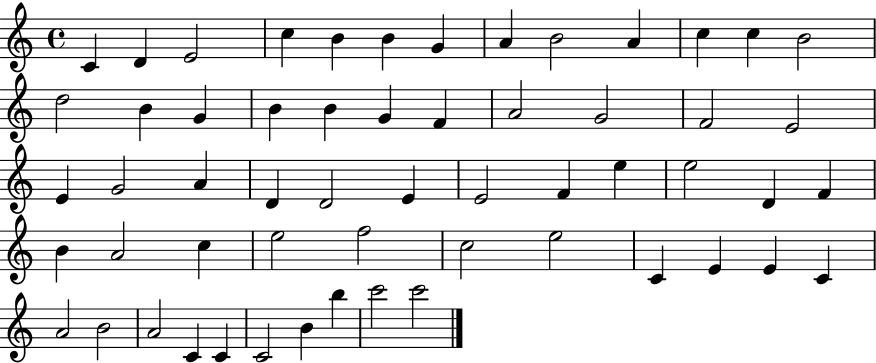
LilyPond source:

{
  \clef treble
  \time 4/4
  \defaultTimeSignature
  \key c \major
  c'4 d'4 e'2 | c''4 b'4 b'4 g'4 | a'4 b'2 a'4 | c''4 c''4 b'2 | \break d''2 b'4 g'4 | b'4 b'4 g'4 f'4 | a'2 g'2 | f'2 e'2 | \break e'4 g'2 a'4 | d'4 d'2 e'4 | e'2 f'4 e''4 | e''2 d'4 f'4 | \break b'4 a'2 c''4 | e''2 f''2 | c''2 e''2 | c'4 e'4 e'4 c'4 | \break a'2 b'2 | a'2 c'4 c'4 | c'2 b'4 b''4 | c'''2 c'''2 | \break \bar "|."
}